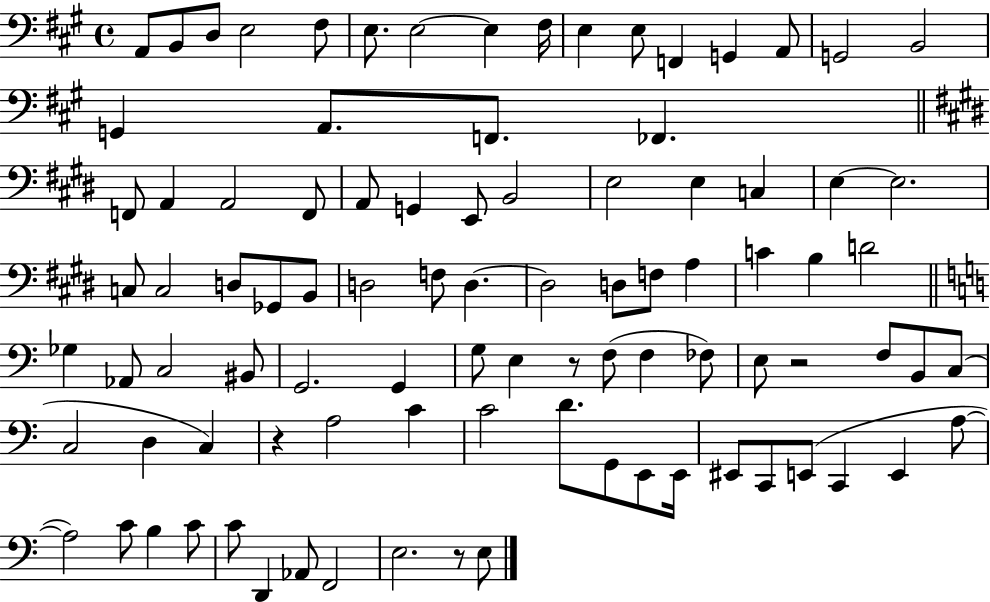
A2/e B2/e D3/e E3/h F#3/e E3/e. E3/h E3/q F#3/s E3/q E3/e F2/q G2/q A2/e G2/h B2/h G2/q A2/e. F2/e. Fb2/q. F2/e A2/q A2/h F2/e A2/e G2/q E2/e B2/h E3/h E3/q C3/q E3/q E3/h. C3/e C3/h D3/e Gb2/e B2/e D3/h F3/e D3/q. D3/h D3/e F3/e A3/q C4/q B3/q D4/h Gb3/q Ab2/e C3/h B#2/e G2/h. G2/q G3/e E3/q R/e F3/e F3/q Fb3/e E3/e R/h F3/e B2/e C3/e C3/h D3/q C3/q R/q A3/h C4/q C4/h D4/e. G2/e E2/e E2/s E#2/e C2/e E2/e C2/q E2/q A3/e A3/h C4/e B3/q C4/e C4/e D2/q Ab2/e F2/h E3/h. R/e E3/e